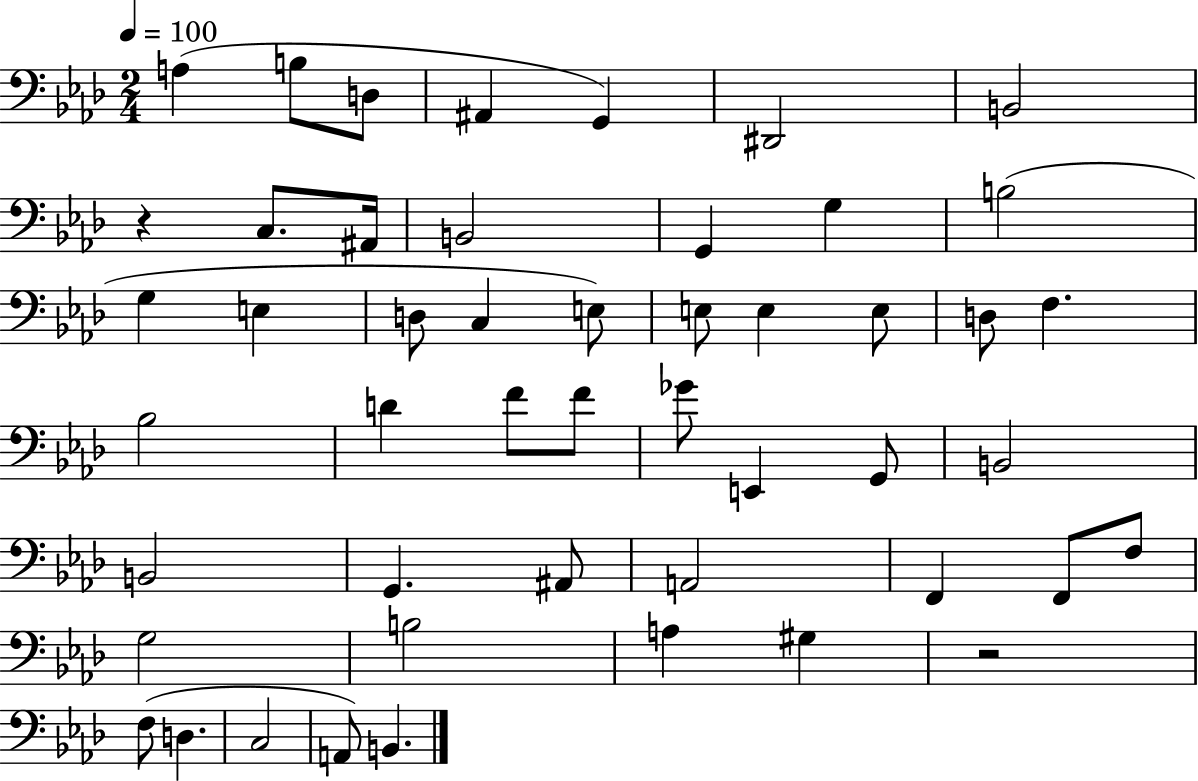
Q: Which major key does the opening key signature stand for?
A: Ab major